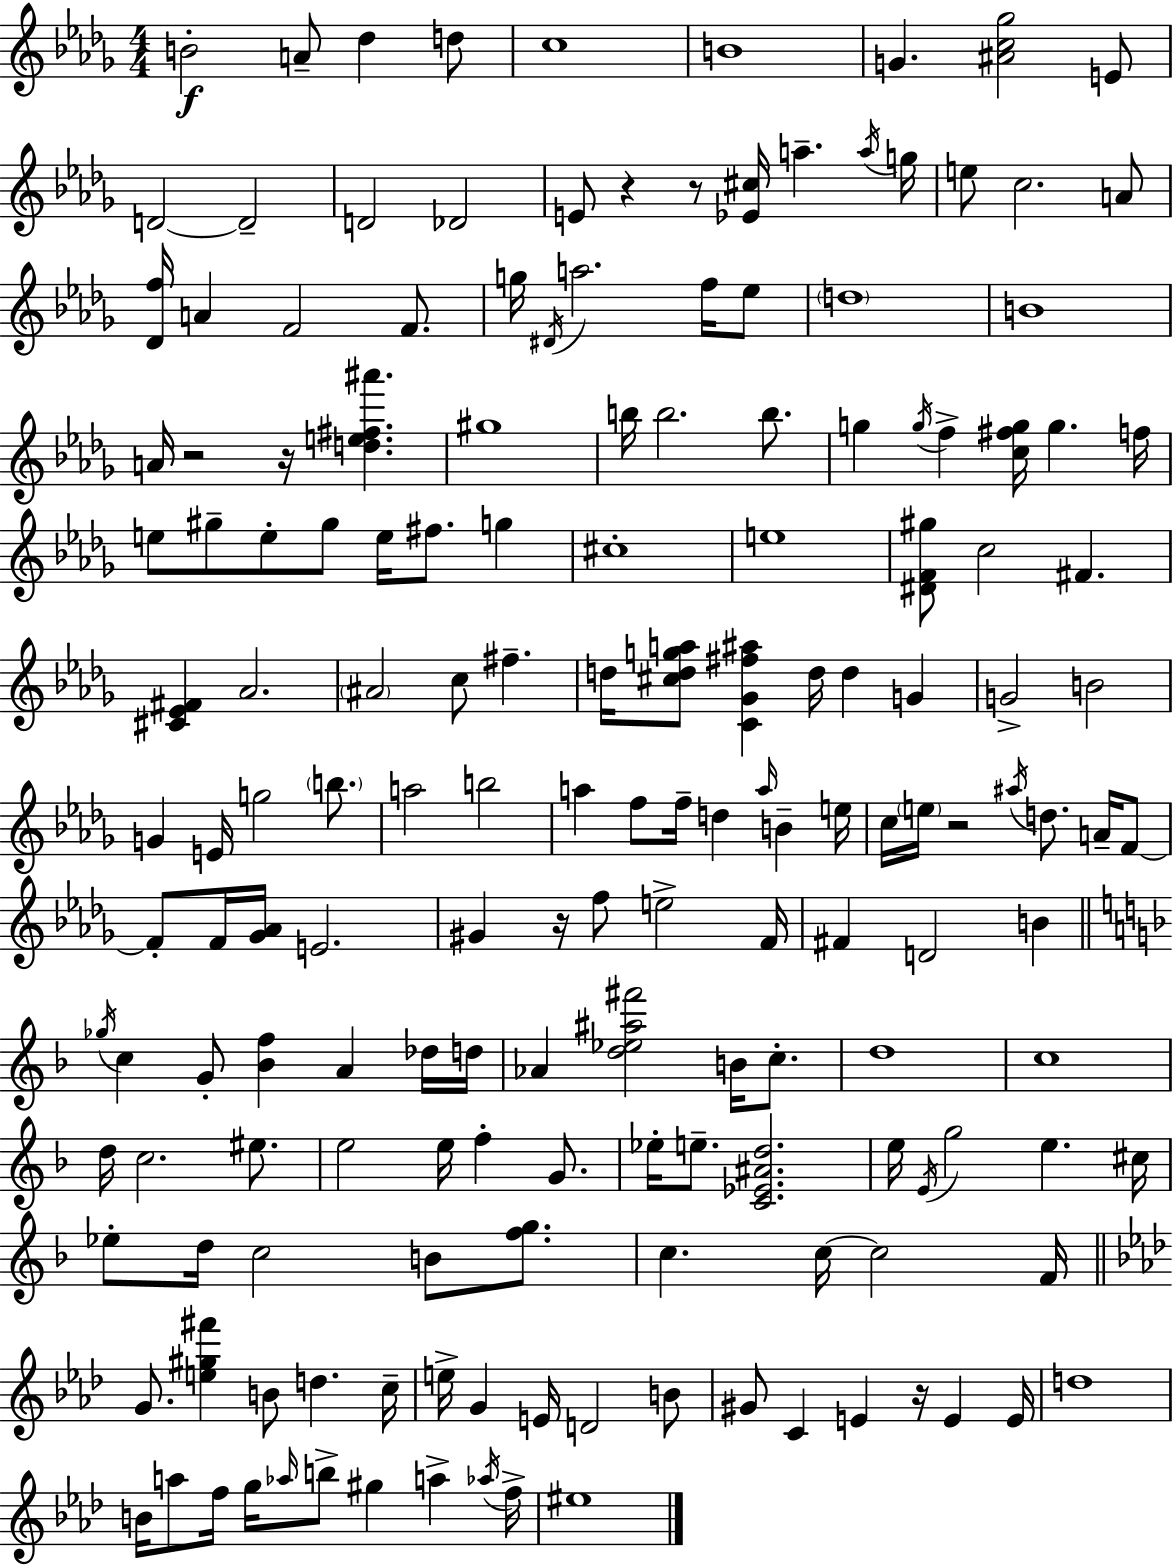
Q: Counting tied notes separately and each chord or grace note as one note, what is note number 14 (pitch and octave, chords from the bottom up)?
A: E4